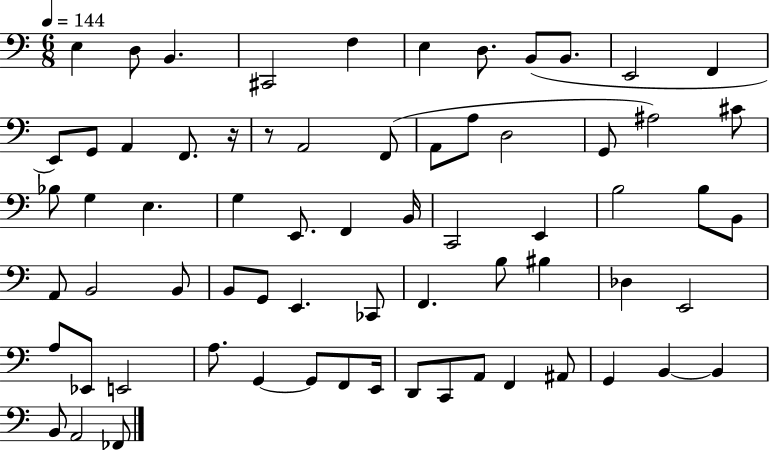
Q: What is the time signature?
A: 6/8